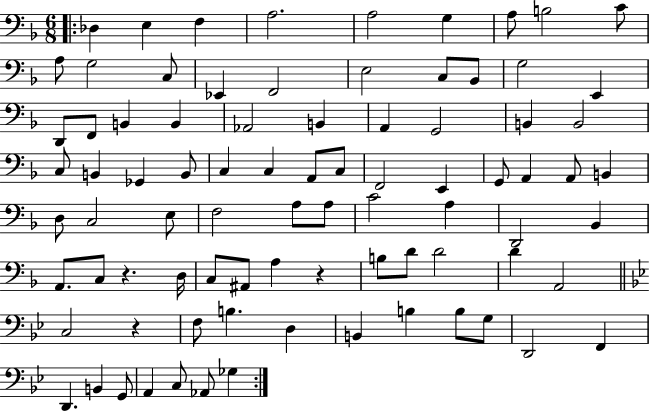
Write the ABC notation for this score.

X:1
T:
M:6/8
L:1/8
K:F clef=bass
|: _D,2 E,2 F,2 | A,6 | A,4 G,2 | A, =B,4 C |
A, G,4 C, | _E,,2 F,,4 | E,4 C, B,, | G,4 E,,2 |
D,, F,, =B,,2 =B,,2 | _A,,4 =B,,2 | A,,2 G,,4 | =B,,2 =B,,4 |
C, =B,,2 _G,,2 =B,, | C,2 C,2 A,, C, | F,,4 E,,2 | G,, A,,2 A,, =B,,2 |
D, C,4 E, | F,4 A, A, | C4 A,2 | D,,4 B,,2 |
A,,3/2 C, z3 D,/2 | C, ^A,, =A,2 z2 | =B, D D4 | D2 A,,4 ||
K:Bb clef=bass
C,4 z2 | F, =B,3 D,2 | =B,,2 =B,2 =B, G, | D,,4 F,,2 |
D,,3 =B,,2 G,, | A,,2 C, _A,, _G,2 :|